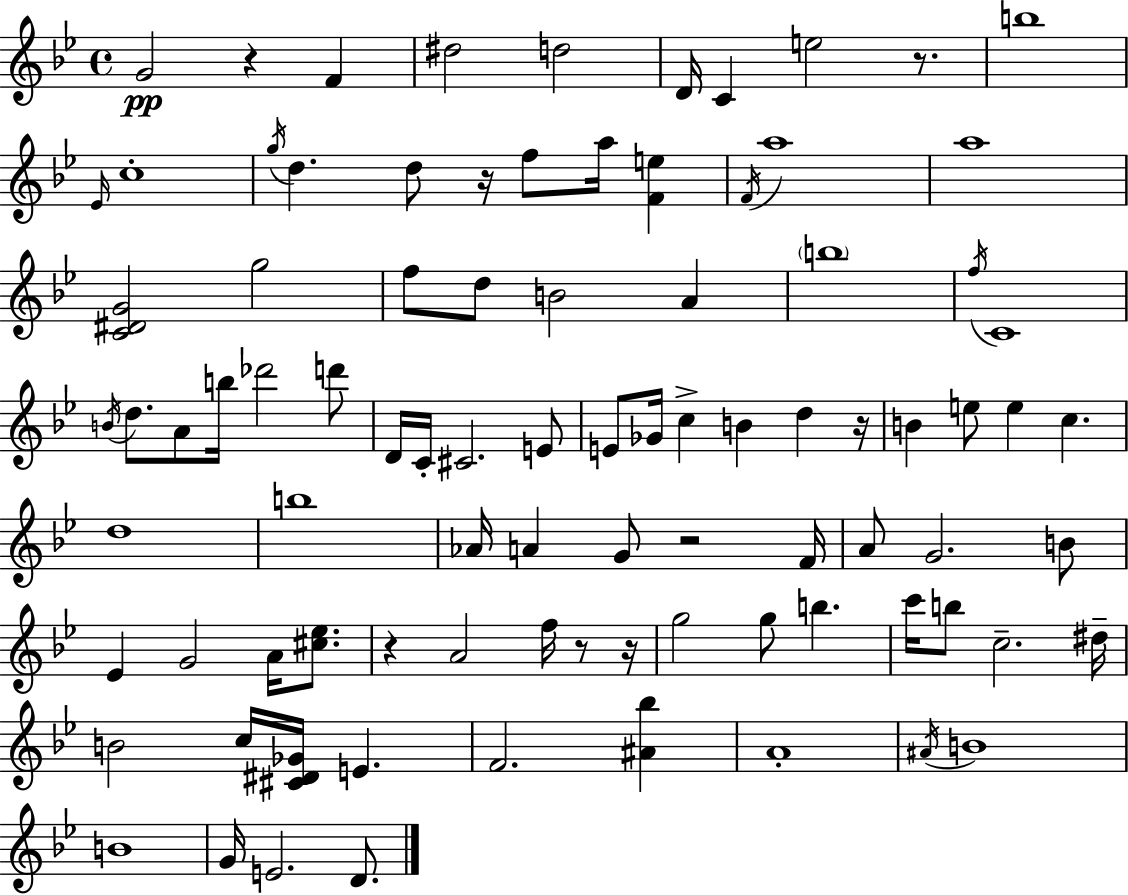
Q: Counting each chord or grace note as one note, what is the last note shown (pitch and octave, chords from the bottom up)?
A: D4